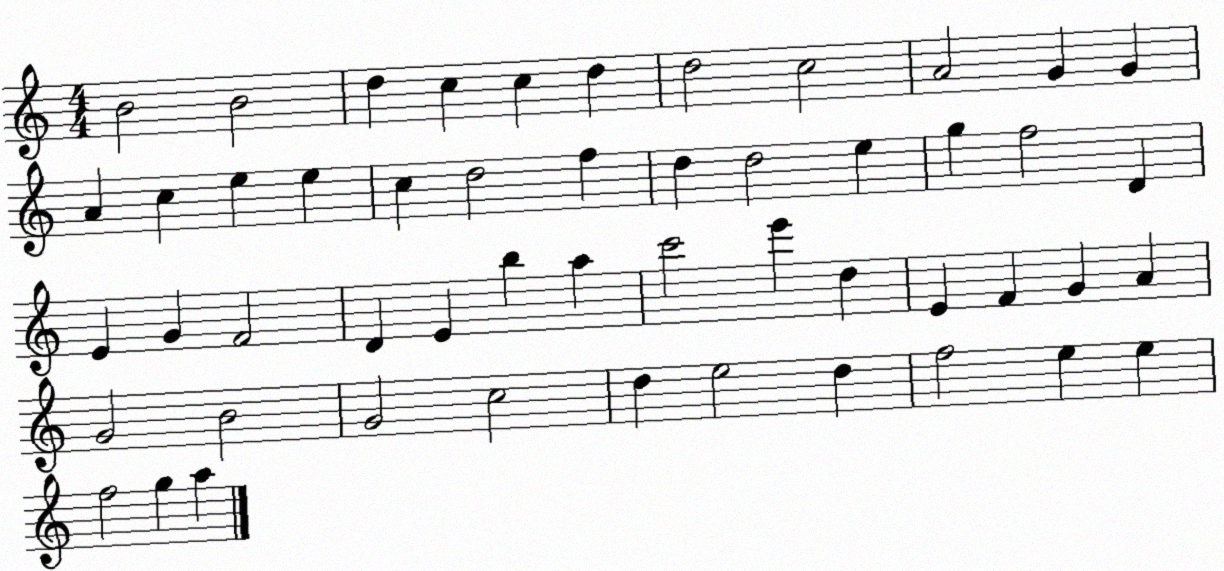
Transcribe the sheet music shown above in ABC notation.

X:1
T:
M:4/4
L:1/8
K:C
B4 B4 | d2 c2 c2 d2 | d4 c4 | A4 G2 G2 |
A2 c2 e2 e2 | c2 d4 f2 | d2 d4 e2 | g2 f4 D2 |
E2 G2 F4 | D2 E2 b2 a2 | c'4 e'2 d2 | E2 F2 G2 A2 |
G4 B4 | G4 c4 | d2 e4 d2 | f4 e2 e2 |
f4 g2 a2 |]